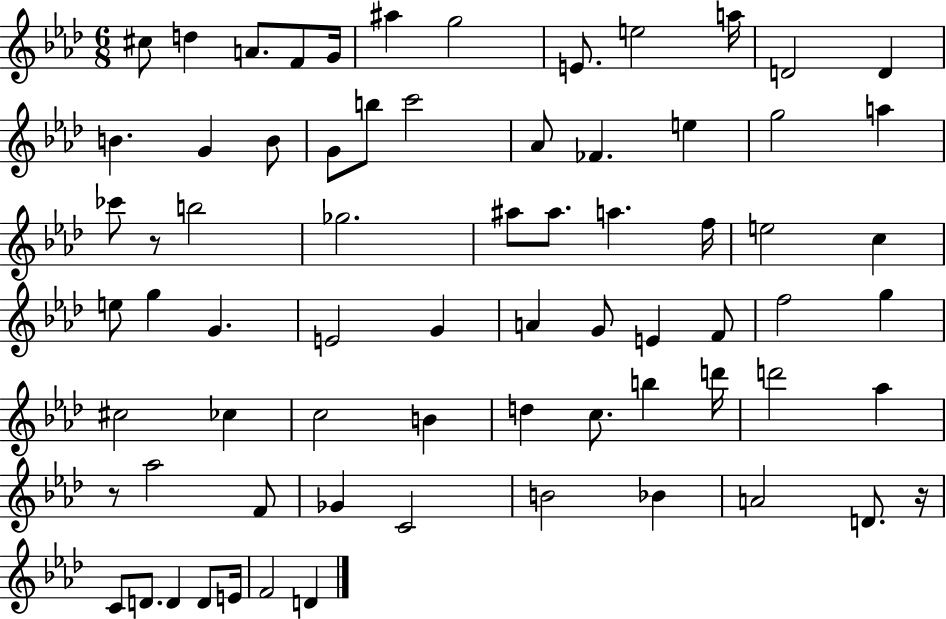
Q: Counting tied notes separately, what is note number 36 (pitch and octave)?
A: E4